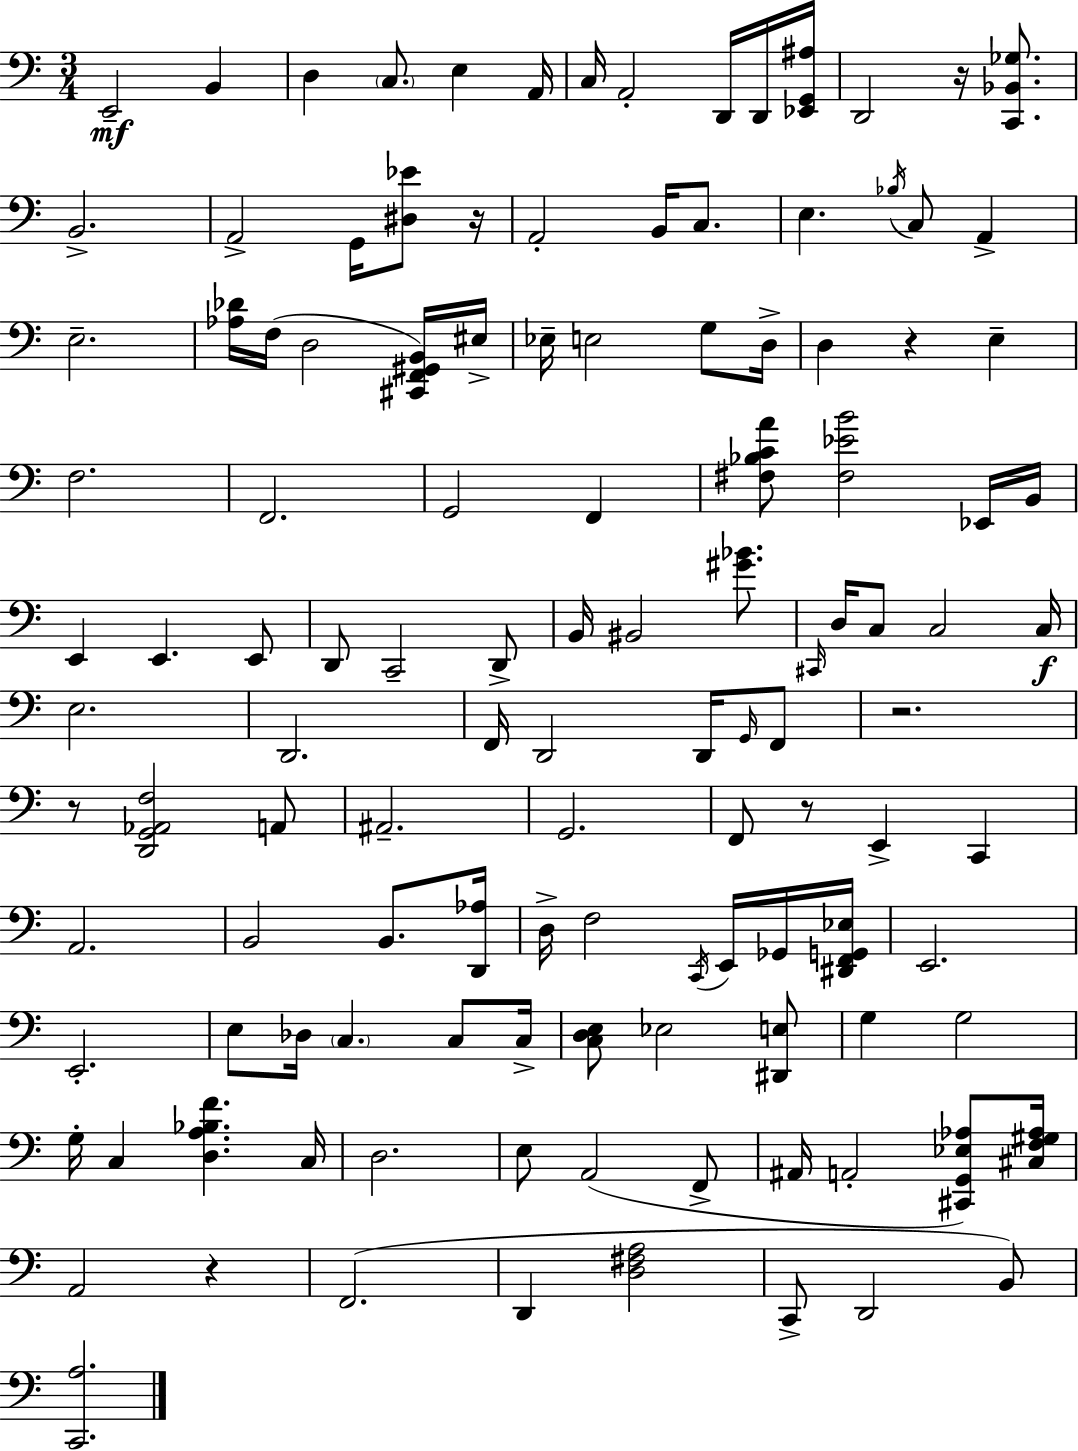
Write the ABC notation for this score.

X:1
T:
M:3/4
L:1/8
K:C clef=bass
!mf!!tenuto!E,,4 B,,2 | D,2 C,3/2 E,2 A,,/2 | C,/2 .A,,4 D,,/2 D,,/2 [_E,,G,,^A,]/2 | D,,4 z/2 [C,,_B,,_G,]3/2 |
!accent!B,,6 | !accent!A,,4 G,,/2 [^D,_E] z/2 | .A,,4 B,,/2 C,3/2 | E,3 {/_B,/2} C, !accent!A,,2 |
!tenuto!E,6 | [_A,_D]/2 (F,/2 =D,4 [^C,,F,,^G,,B,,]/2) !accent!^E,/2 | !tenuto!_E,/2 =E,4 G, !accent!D,/2 | D,2 z2 !tenuto!E,2 |
F,6 | F,,6 | G,,4 F,,2 | [^F,_B,CA] [^F,_E=B]4 _E,,/2 =B,,/2 |
E,,2 E,,3 E,, | D,, !tenuto!C,,4 !accent!D,, | B,,/2 ^B,,4 [^G_B]3/2 | {^C,,/2} D,/2 =C, =C,4 !f!=C,/2 |
E,6 | D,,6 | F,,/2 D,,4 D,,/2 {G,,/2} F,, | z6 |
z [D,,G,,_A,,F,]4 =A,, | !tenuto!^A,,6 | G,,6 | F,, z !accent!E,,2 C,,2 |
A,,6 | B,,4 B,,3/2 [D,,_A,]/2 | !accent!D,/2 F,4 {/C,,/2} E,,/2 _G,,/2 [^D,,F,,=G,,_E,]/2 | E,,6 |
.E,,6 | E, _D,/2 C,3 C, !accent!C,/2 | [C,D,E,] _E,4 [^D,,=E,] | G,2 G,4 |
.G,/2 C,2 [D,A,_B,F]3 C,/2 | D,6 | E, (A,,4 !accent!F,, | ^A,,/2 .=A,,4 [^C,,G,,_E,_A,]) [^C,F,^G,_A,]/2 |
A,,4 z2 | (F,,6 | D,,2 [D,^F,A,]4 | !accent!C,, D,,4 B,,) |
[C,,A,]6 |]